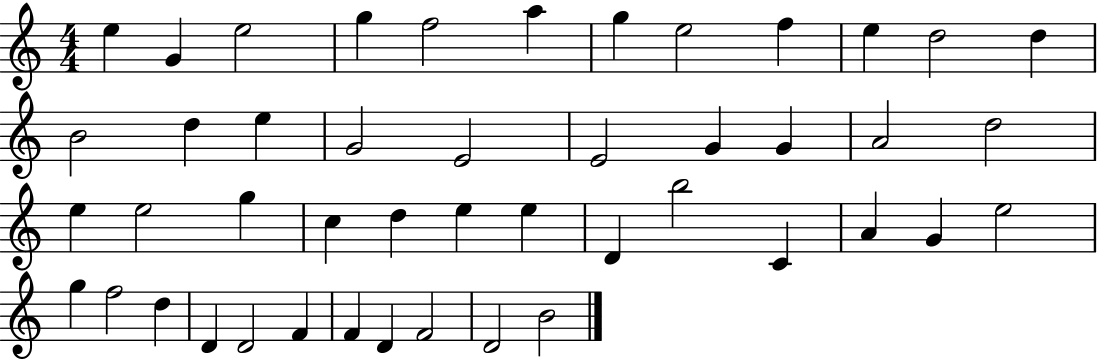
{
  \clef treble
  \numericTimeSignature
  \time 4/4
  \key c \major
  e''4 g'4 e''2 | g''4 f''2 a''4 | g''4 e''2 f''4 | e''4 d''2 d''4 | \break b'2 d''4 e''4 | g'2 e'2 | e'2 g'4 g'4 | a'2 d''2 | \break e''4 e''2 g''4 | c''4 d''4 e''4 e''4 | d'4 b''2 c'4 | a'4 g'4 e''2 | \break g''4 f''2 d''4 | d'4 d'2 f'4 | f'4 d'4 f'2 | d'2 b'2 | \break \bar "|."
}